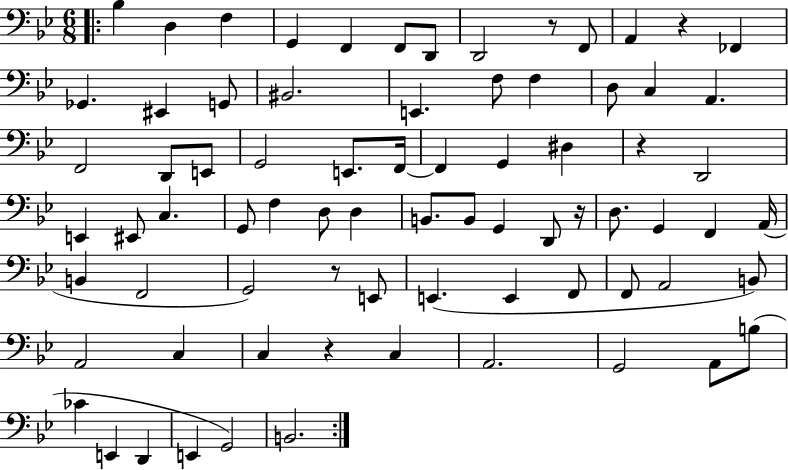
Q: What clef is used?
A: bass